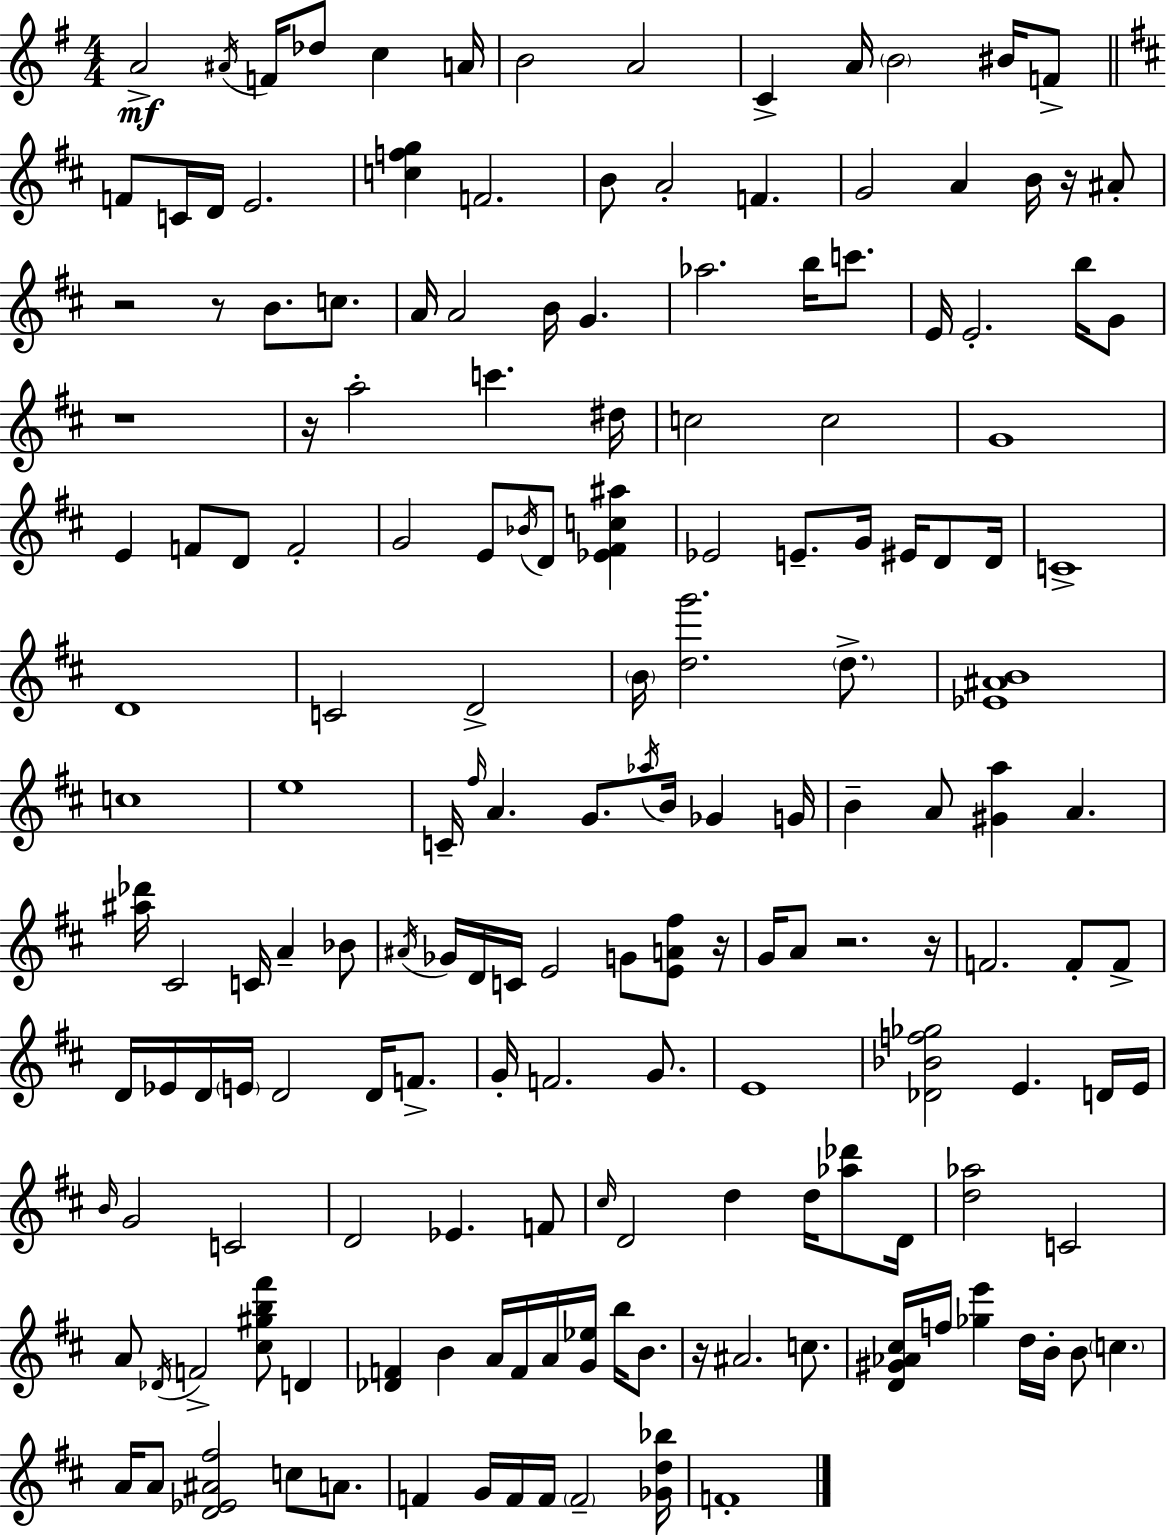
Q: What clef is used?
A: treble